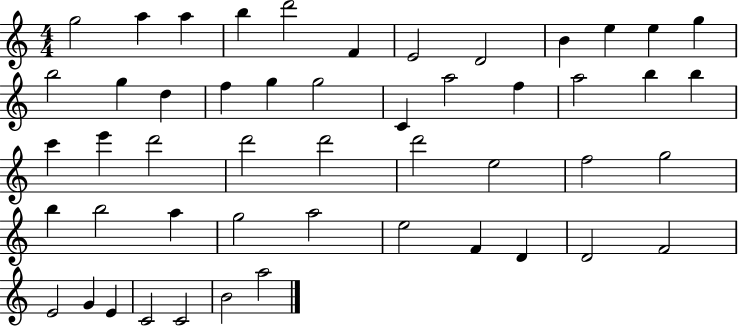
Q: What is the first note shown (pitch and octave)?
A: G5